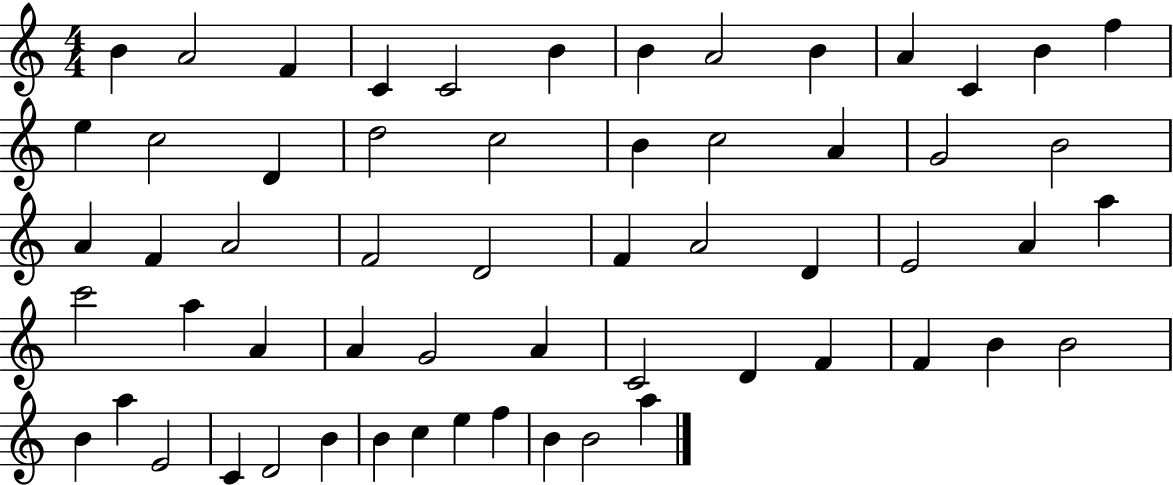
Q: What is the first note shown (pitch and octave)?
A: B4